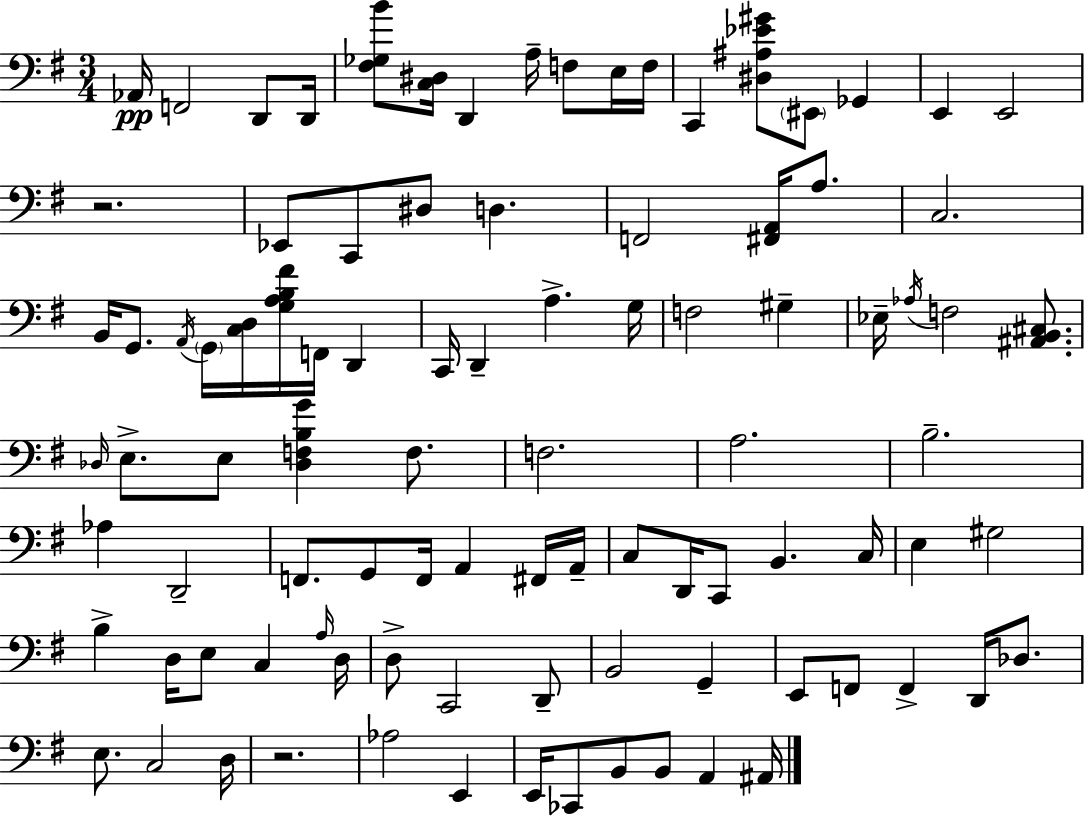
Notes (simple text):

Ab2/s F2/h D2/e D2/s [F#3,Gb3,B4]/e [C3,D#3]/s D2/q A3/s F3/e E3/s F3/s C2/q [D#3,A#3,Eb4,G#4]/e E#2/e Gb2/q E2/q E2/h R/h. Eb2/e C2/e D#3/e D3/q. F2/h [F#2,A2]/s A3/e. C3/h. B2/s G2/e. {A2/s} G2/s [C3,D3]/s [G3,A3,B3,F#4]/s F2/s D2/q C2/s D2/q A3/q. G3/s F3/h G#3/q Eb3/s {Ab3/s} F3/h [A#2,B2,C#3]/e. {Db3/s} E3/e. E3/e [Db3,F3,B3,G4]/q F3/e. F3/h. A3/h. B3/h. Ab3/q D2/h F2/e. G2/e F2/s A2/q F#2/s A2/s C3/e D2/s C2/e B2/q. C3/s E3/q G#3/h B3/q D3/s E3/e C3/q {A3/s} D3/s D3/e C2/h D2/e B2/h G2/q E2/e F2/e F2/q D2/s Db3/e. E3/e. C3/h D3/s R/h. Ab3/h E2/q E2/s Cb2/e B2/e B2/e A2/q A#2/s